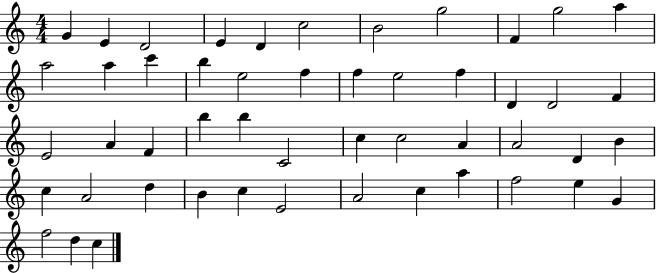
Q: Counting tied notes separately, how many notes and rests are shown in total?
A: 50